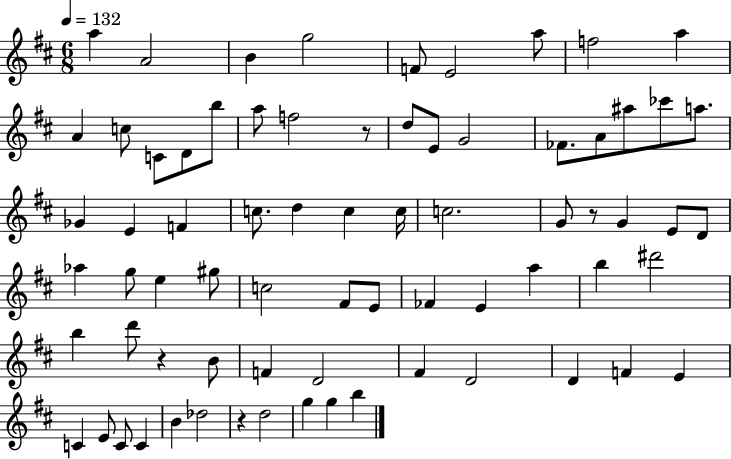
A5/q A4/h B4/q G5/h F4/e E4/h A5/e F5/h A5/q A4/q C5/e C4/e D4/e B5/e A5/e F5/h R/e D5/e E4/e G4/h Fb4/e. A4/e A#5/e Cb6/e A5/e. Gb4/q E4/q F4/q C5/e. D5/q C5/q C5/s C5/h. G4/e R/e G4/q E4/e D4/e Ab5/q G5/e E5/q G#5/e C5/h F#4/e E4/e Fb4/q E4/q A5/q B5/q D#6/h B5/q D6/e R/q B4/e F4/q D4/h F#4/q D4/h D4/q F4/q E4/q C4/q E4/e C4/e C4/q B4/q Db5/h R/q D5/h G5/q G5/q B5/q